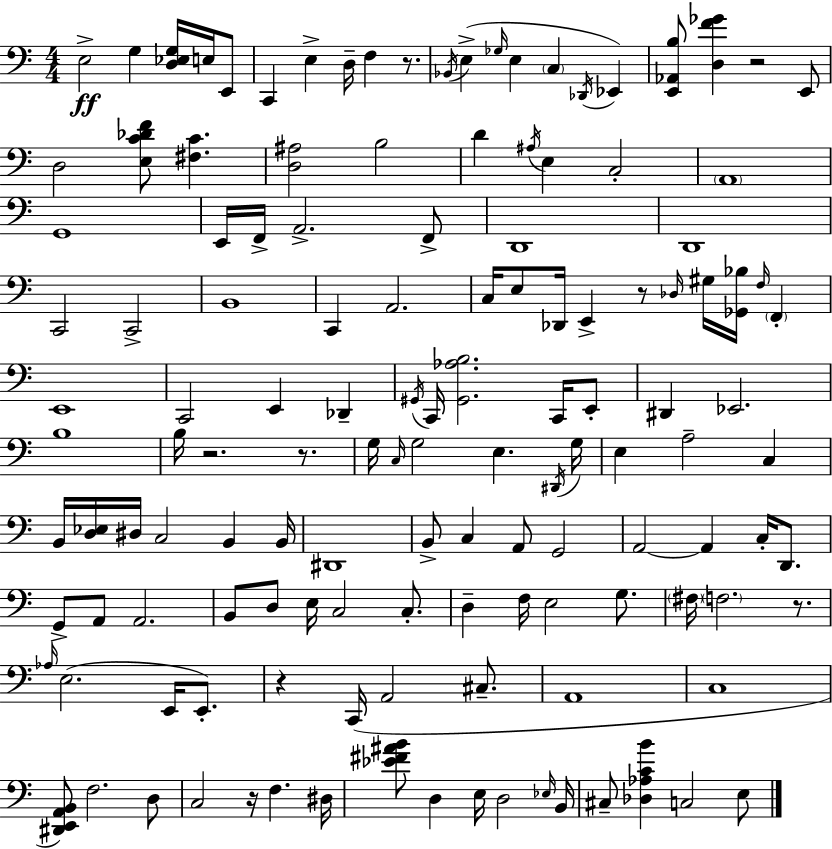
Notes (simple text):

E3/h G3/q [D3,Eb3,G3]/s E3/s E2/e C2/q E3/q D3/s F3/q R/e. {Bb2/s} E3/q {Gb3/s} E3/q C3/q {Db2/s} Eb2/q [E2,Ab2,B3]/e [D3,F4,Gb4]/q R/h E2/e D3/h [E3,C4,Db4,F4]/e [F#3,C4]/q. [D3,A#3]/h B3/h D4/q {A#3/s} E3/q C3/h A2/w G2/w E2/s F2/s A2/h. F2/e D2/w D2/w C2/h C2/h B2/w C2/q A2/h. C3/s E3/e Db2/s E2/q R/e {Db3/s} G#3/s [Gb2,Bb3]/s {F3/s} F2/q E2/w C2/h E2/q Db2/q {G#2/s} C2/s [G#2,Ab3,B3]/h. C2/s E2/e D#2/q Eb2/h. B3/w B3/s R/h. R/e. G3/s {C3/s} G3/h E3/q. {D#2/s} G3/s E3/q A3/h C3/q B2/s [D3,Eb3]/s D#3/s C3/h B2/q B2/s D#2/w B2/e C3/q A2/e G2/h A2/h A2/q C3/s D2/e. G2/e A2/e A2/h. B2/e D3/e E3/s C3/h C3/e. D3/q F3/s E3/h G3/e. F#3/s F3/h. R/e. {Ab3/s} E3/h. E2/s E2/e. R/q C2/s A2/h C#3/e. A2/w C3/w [D#2,E2,A2,B2]/e F3/h. D3/e C3/h R/s F3/q. D#3/s [Eb4,F#4,A#4,B4]/e D3/q E3/s D3/h {Eb3/s} B2/s C#3/e [Db3,Ab3,C4,B4]/q C3/h E3/e